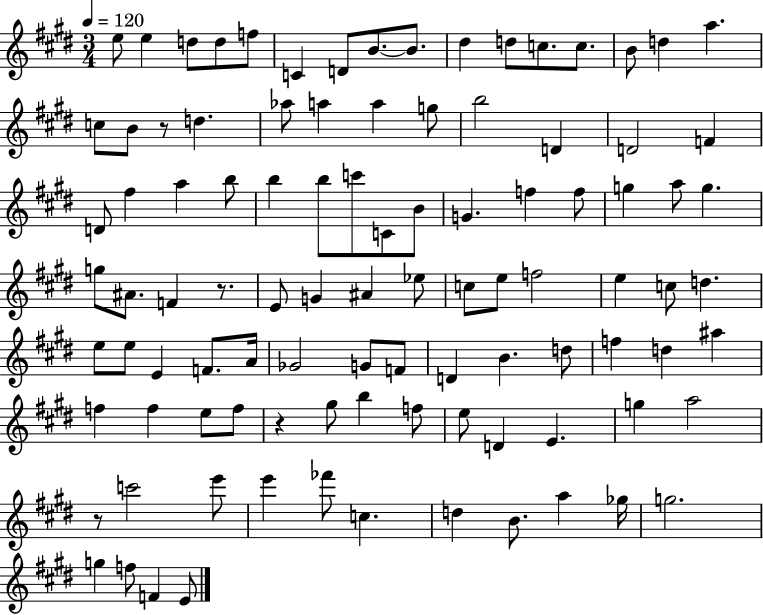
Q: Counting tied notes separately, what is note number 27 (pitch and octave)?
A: F4